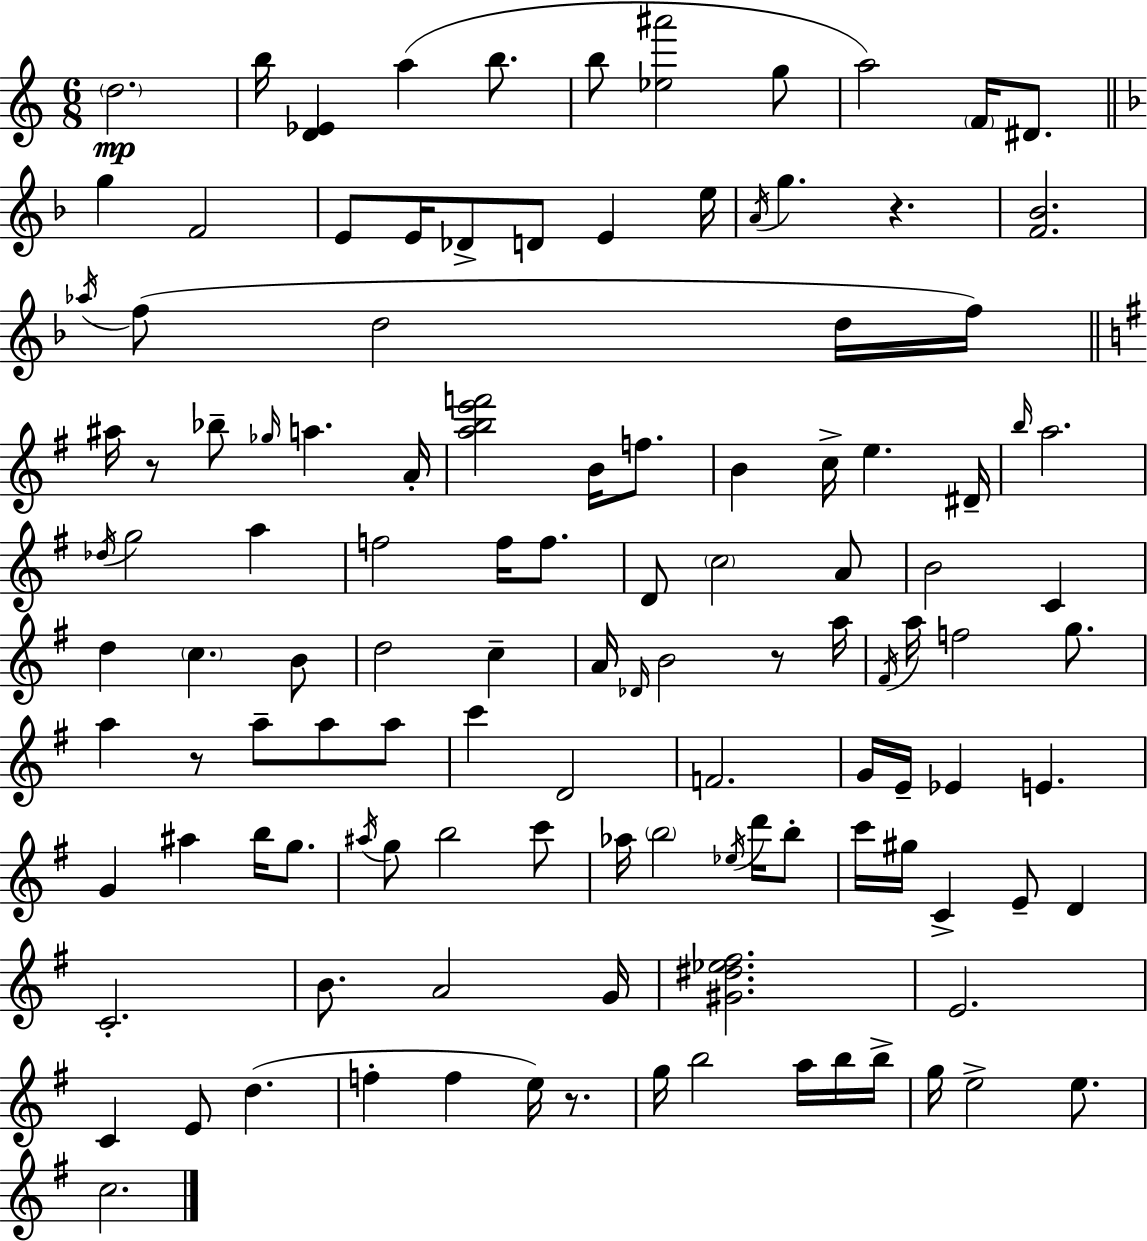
D5/h. B5/s [D4,Eb4]/q A5/q B5/e. B5/e [Eb5,A#6]/h G5/e A5/h F4/s D#4/e. G5/q F4/h E4/e E4/s Db4/e D4/e E4/q E5/s {A4/s} G5/q. R/q. [F4,Bb4]/h. {Ab5/s} F5/e D5/h D5/s F5/s A#5/s R/e Bb5/e {Gb5/s} A5/q. A4/s [A5,B5,E6,F6]/h B4/s F5/e. B4/q C5/s E5/q. D#4/s {B5/s} A5/h. {Db5/s} G5/h A5/q F5/h F5/s F5/e. D4/e C5/h A4/e B4/h C4/q D5/q C5/q. B4/e D5/h C5/q A4/s {Db4/s} B4/h R/e A5/s {F#4/s} A5/s F5/h G5/e. A5/q R/e A5/e A5/e A5/e C6/q D4/h F4/h. G4/s E4/s Eb4/q E4/q. G4/q A#5/q B5/s G5/e. {A#5/s} G5/e B5/h C6/e Ab5/s B5/h {Eb5/s} D6/s B5/e C6/s G#5/s C4/q E4/e D4/q C4/h. B4/e. A4/h G4/s [G#4,D#5,Eb5,F#5]/h. E4/h. C4/q E4/e D5/q. F5/q F5/q E5/s R/e. G5/s B5/h A5/s B5/s B5/s G5/s E5/h E5/e. C5/h.